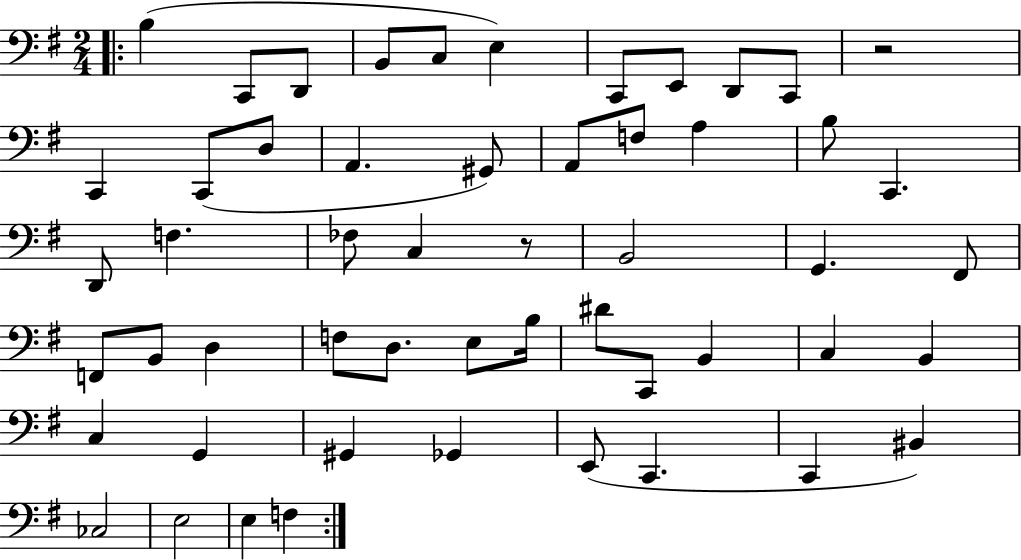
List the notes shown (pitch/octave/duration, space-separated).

B3/q C2/e D2/e B2/e C3/e E3/q C2/e E2/e D2/e C2/e R/h C2/q C2/e D3/e A2/q. G#2/e A2/e F3/e A3/q B3/e C2/q. D2/e F3/q. Fb3/e C3/q R/e B2/h G2/q. F#2/e F2/e B2/e D3/q F3/e D3/e. E3/e B3/s D#4/e C2/e B2/q C3/q B2/q C3/q G2/q G#2/q Gb2/q E2/e C2/q. C2/q B#2/q Cb3/h E3/h E3/q F3/q